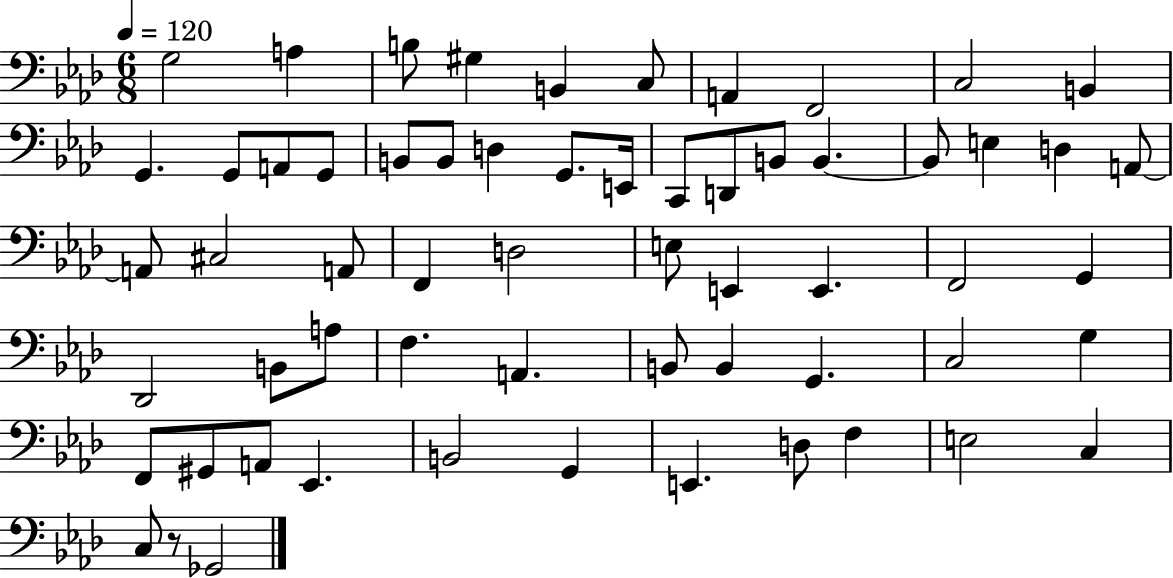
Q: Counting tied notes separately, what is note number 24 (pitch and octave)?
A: B2